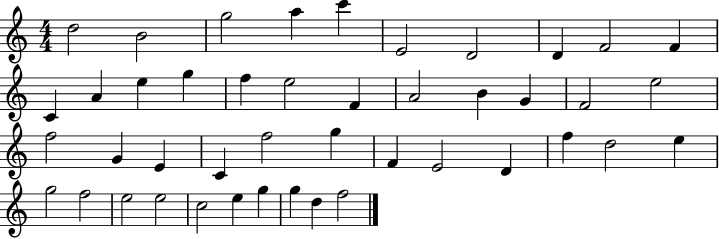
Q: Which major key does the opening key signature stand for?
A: C major